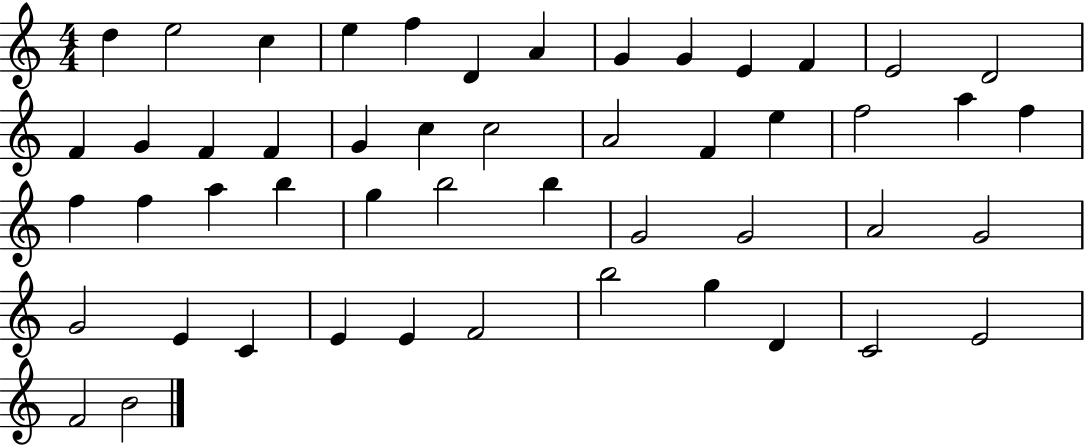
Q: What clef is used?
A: treble